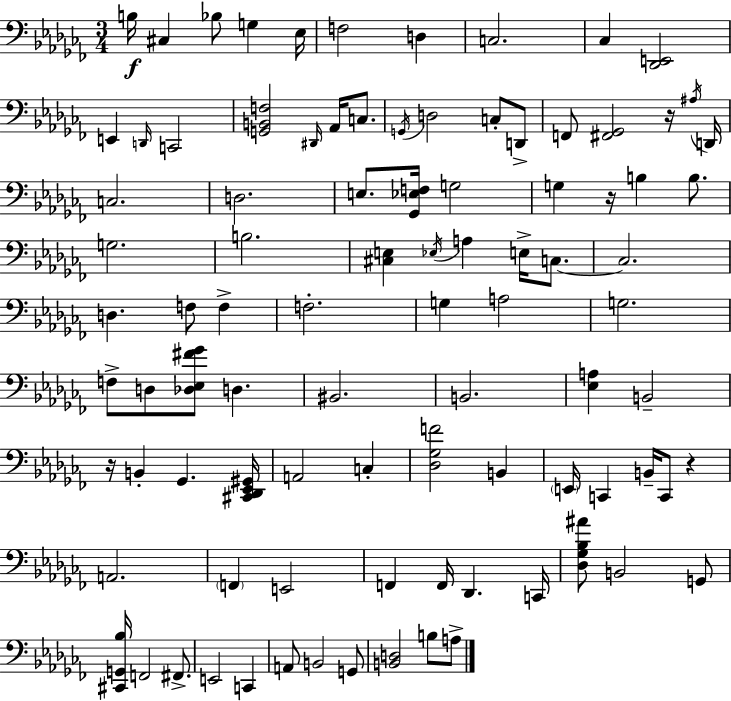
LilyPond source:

{
  \clef bass
  \numericTimeSignature
  \time 3/4
  \key aes \minor
  b16\f cis4 bes8 g4 ees16 | f2 d4 | c2. | ces4 <des, e,>2 | \break e,4 \grace { d,16 } c,2 | <g, b, f>2 \grace { dis,16 } aes,16 c8. | \acciaccatura { g,16 } d2 c8-. d,8-> | f,8 <fis, ges,>2 r16 \acciaccatura { ais16 } d,16 | \break c2. | d2. | e8. <ges, ees f>16 g2 | g4 r16 b4 b8. | \break g2. | b2. | <cis e>4 \acciaccatura { ees16 } a4 e16-> c8.~ | c2. | \break d4. f8 f4-> | f2.-. | g4 a2 | g2. | \break f8-> d8 <des ees fis' ges'>8 d4. | bis,2. | b,2. | <ees a>4 b,2-- | \break r16 b,4-. ges,4. <cis, des, ees, gis,>16 | a,2 c4-. | <des ges f'>2 b,4 | \parenthesize e,16 c,4 b,16-- c,8 r4 | \break a,2. | \parenthesize f,4 e,2 | f,4 f,16 des,4. c,16 | <des ges bes ais'>8 b,2 g,8 | \break <cis, g, bes>16 f,2 fis,8.-> | e,2 c,4 | a,8 b,2 g,8 | <b, d>2 b8 a8-> | \break \bar "|."
}